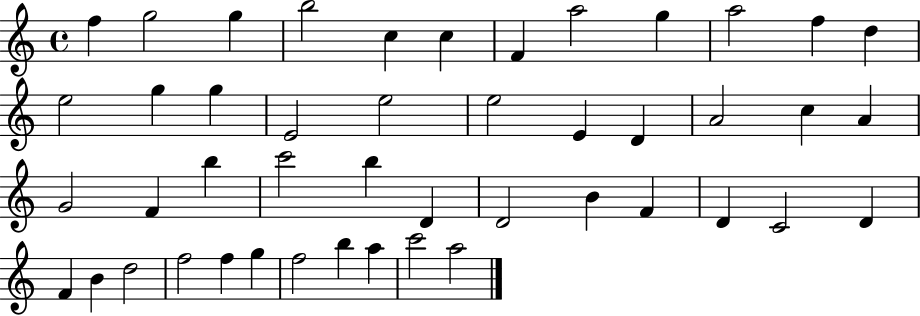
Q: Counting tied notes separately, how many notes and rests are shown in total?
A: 46